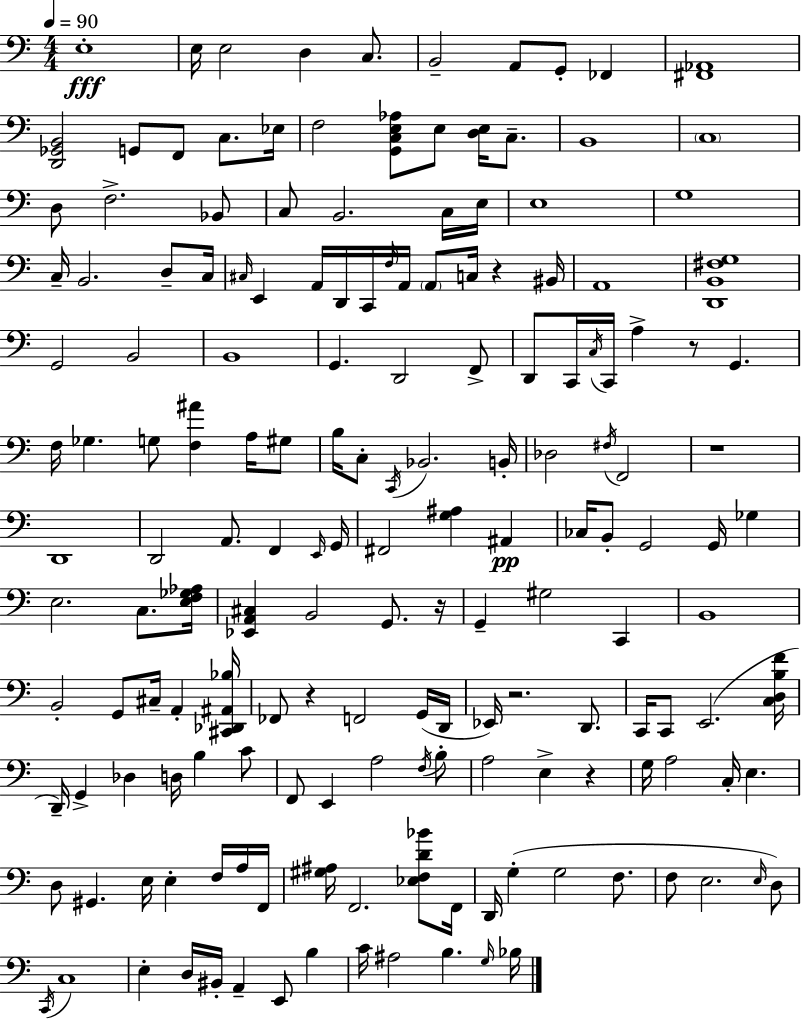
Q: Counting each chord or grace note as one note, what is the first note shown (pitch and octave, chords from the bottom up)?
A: E3